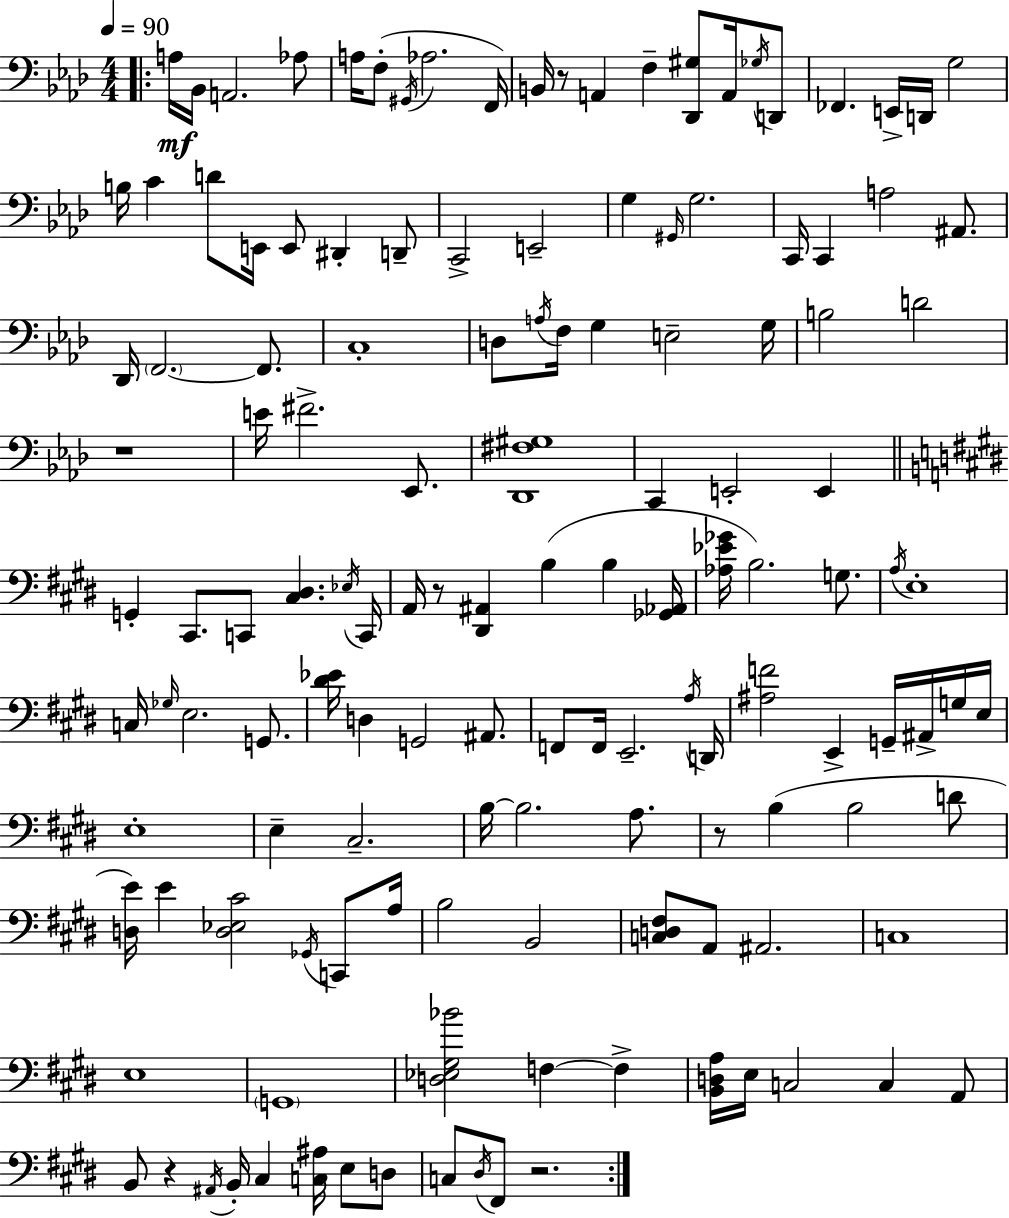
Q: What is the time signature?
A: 4/4